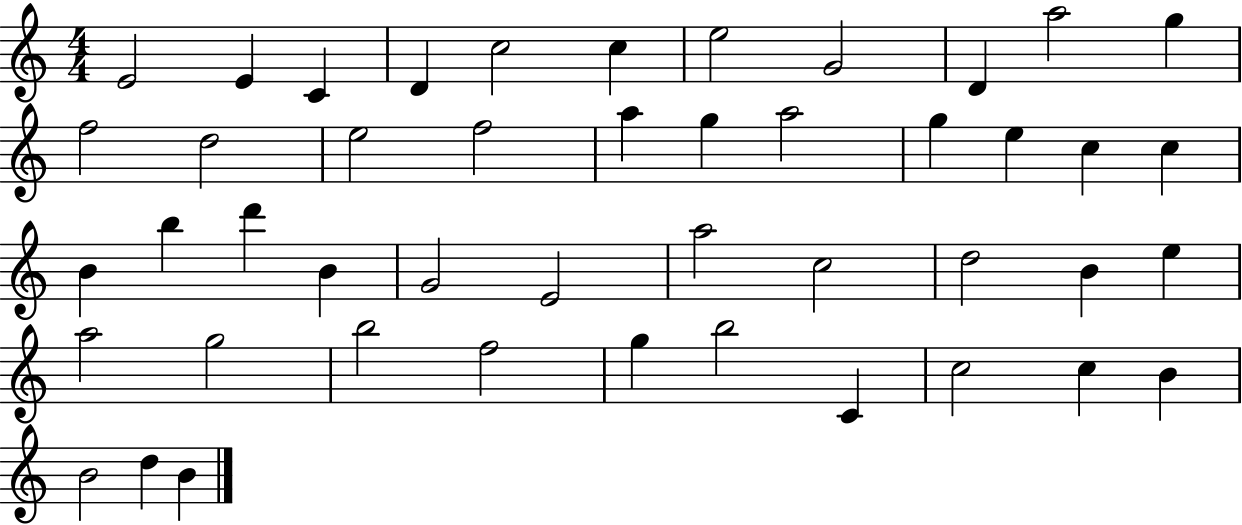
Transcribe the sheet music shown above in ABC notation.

X:1
T:
M:4/4
L:1/8
K:C
E4 E2 C2 | D2 c4 c2 | e4 G4 | D2 a4 g2 |
f4 d4 | e4 f4 | a2 g2 a4 | g2 e2 c2 c2 |
B2 b2 d'2 B2 | G4 E4 | a4 c4 | d4 B2 e2 |
a4 g4 | b4 f4 | g2 b4 C2 | c4 c2 B2 |
B4 d2 B2 |]